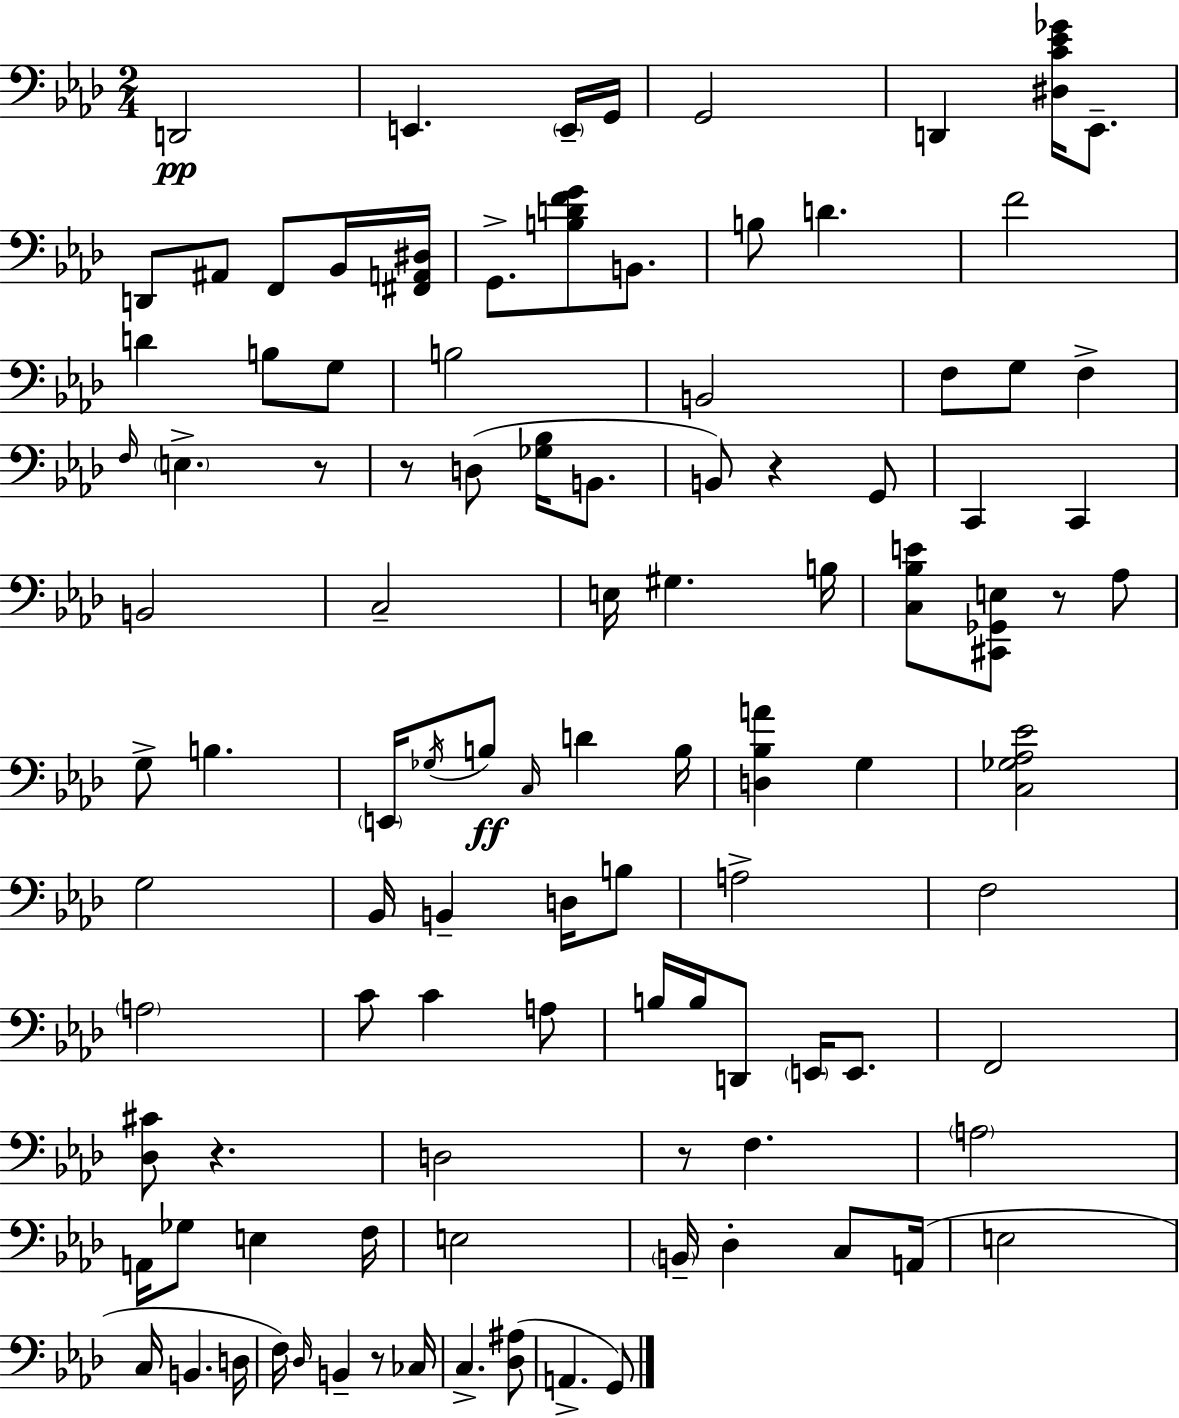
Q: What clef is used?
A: bass